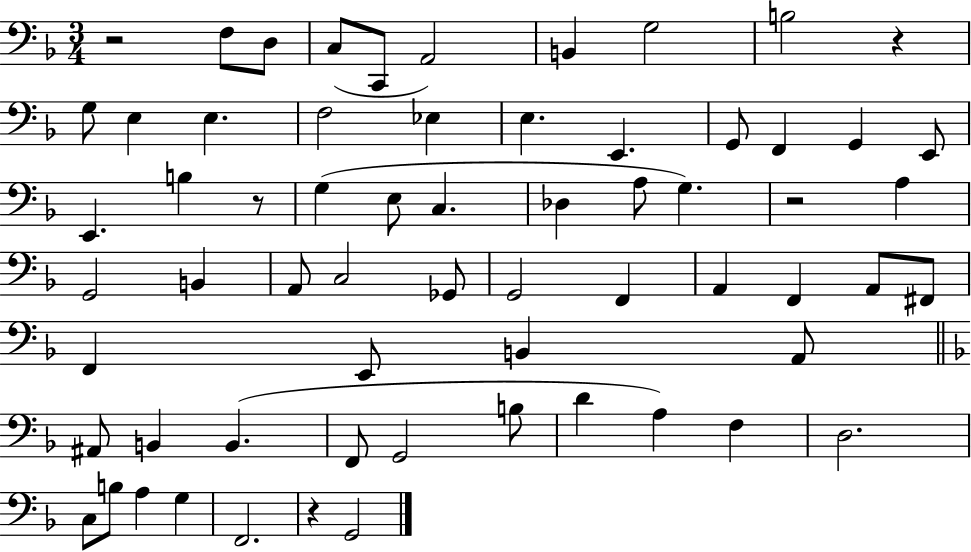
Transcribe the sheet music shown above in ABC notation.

X:1
T:
M:3/4
L:1/8
K:F clef=bass
z4 F, D, | (C, C,, A,,4) | =B,,2 G,4 | =B,4 z2 |
G, E,2 E,3 | F,4 _E,2 | E,3 E,,3 | G,, F,,2 G,,2 E,, |
E,,3 =B,2 z | (G,2 E, C,3 | _D,2 A, G,3) | z4 A,2 |
G,,4 =B,,2 | A,, C,4 _G,, | G,,4 F,,2 | A,,2 F,,2 A,, ^F,, |
F,,2 E,, =B,,2 A,, ||
K:F clef=bass
^A,, =B,,2 (=B,,3 | F,, G,,4 =B, | D2 A,2) F,2 | D,6 |
C, =B, A,2 G,2 | F,,6 | z2 G,,4 |]